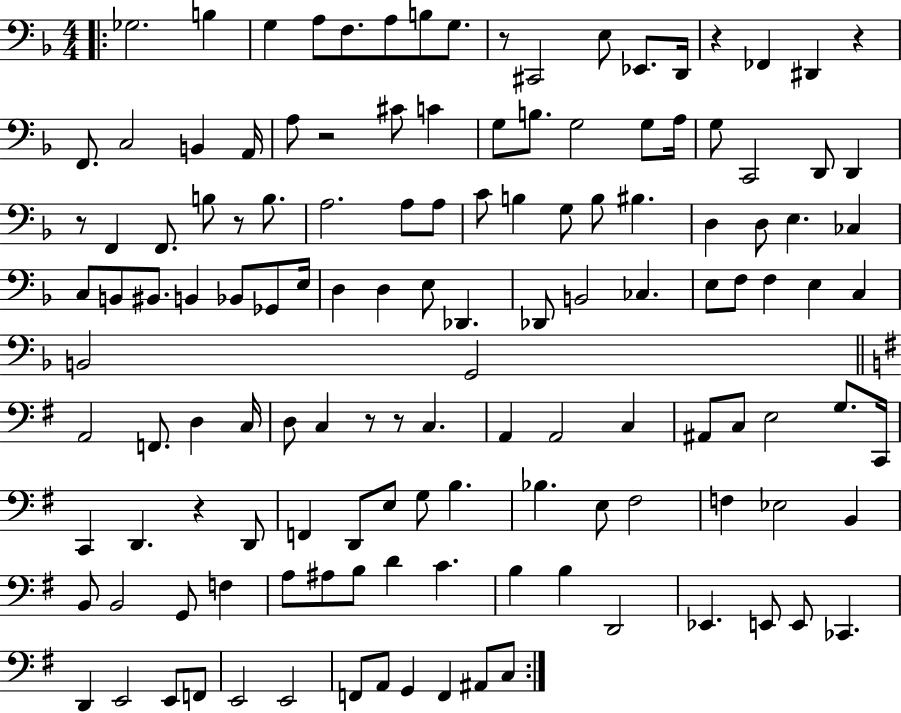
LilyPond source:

{
  \clef bass
  \numericTimeSignature
  \time 4/4
  \key f \major
  \repeat volta 2 { \bar ".|:" ges2. b4 | g4 a8 f8. a8 b8 g8. | r8 cis,2 e8 ees,8. d,16 | r4 fes,4 dis,4 r4 | \break f,8. c2 b,4 a,16 | a8 r2 cis'8 c'4 | g8 b8. g2 g8 a16 | g8 c,2 d,8 d,4 | \break r8 f,4 f,8. b8 r8 b8. | a2. a8 a8 | c'8 b4 g8 b8 bis4. | d4 d8 e4. ces4 | \break c8 b,8 bis,8. b,4 bes,8 ges,8 e16 | d4 d4 e8 des,4. | des,8 b,2 ces4. | e8 f8 f4 e4 c4 | \break b,2 g,2 | \bar "||" \break \key g \major a,2 f,8. d4 c16 | d8 c4 r8 r8 c4. | a,4 a,2 c4 | ais,8 c8 e2 g8. c,16 | \break c,4 d,4. r4 d,8 | f,4 d,8 e8 g8 b4. | bes4. e8 fis2 | f4 ees2 b,4 | \break b,8 b,2 g,8 f4 | a8 ais8 b8 d'4 c'4. | b4 b4 d,2 | ees,4. e,8 e,8 ces,4. | \break d,4 e,2 e,8 f,8 | e,2 e,2 | f,8 a,8 g,4 f,4 ais,8 c8 | }
}